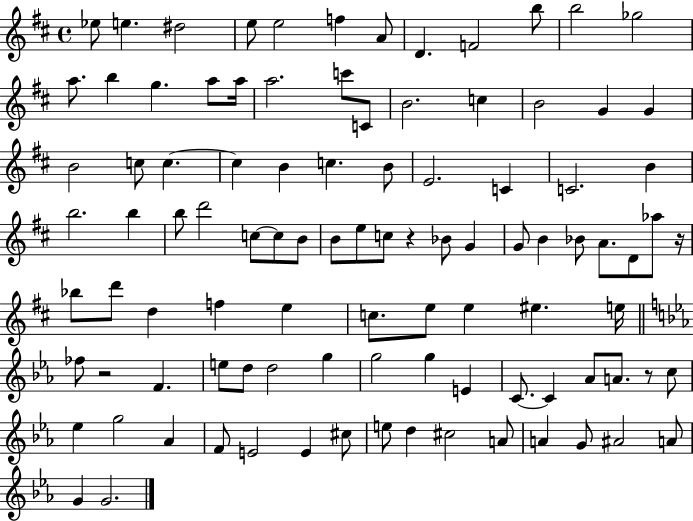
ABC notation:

X:1
T:
M:C
L:1/8
K:D
_e =e3 ^d4 | e e4 =f2 A | D3 =F4 b | b4 _g4 |
a3/2 b2 g3 a a/2 | a6 =c' =C | B6 =c2 | B4 G2 G2 |
B4 =c =c3- | =c2 B2 =c3 B | E6 =C2 | =C6 B2 |
b6 b2 | b d'4 =c- =c B | B e =c z2 _B G2 | G B2 _B A3/2 D _a z/2 |
_b d' d2 =f2 e2 | =c3/2 e e2 ^e3 =e/2 ||
K:Eb
_f z4 =F3 | =e d d4 g2 | g4 g2 =E2 | C3/2- C2 A =A3/2 z c |
e2 g4 A2 | F =E4 =E2 ^c | =e d2 ^c4 =A | =A2 G ^A4 =A |
G2 G6 |]